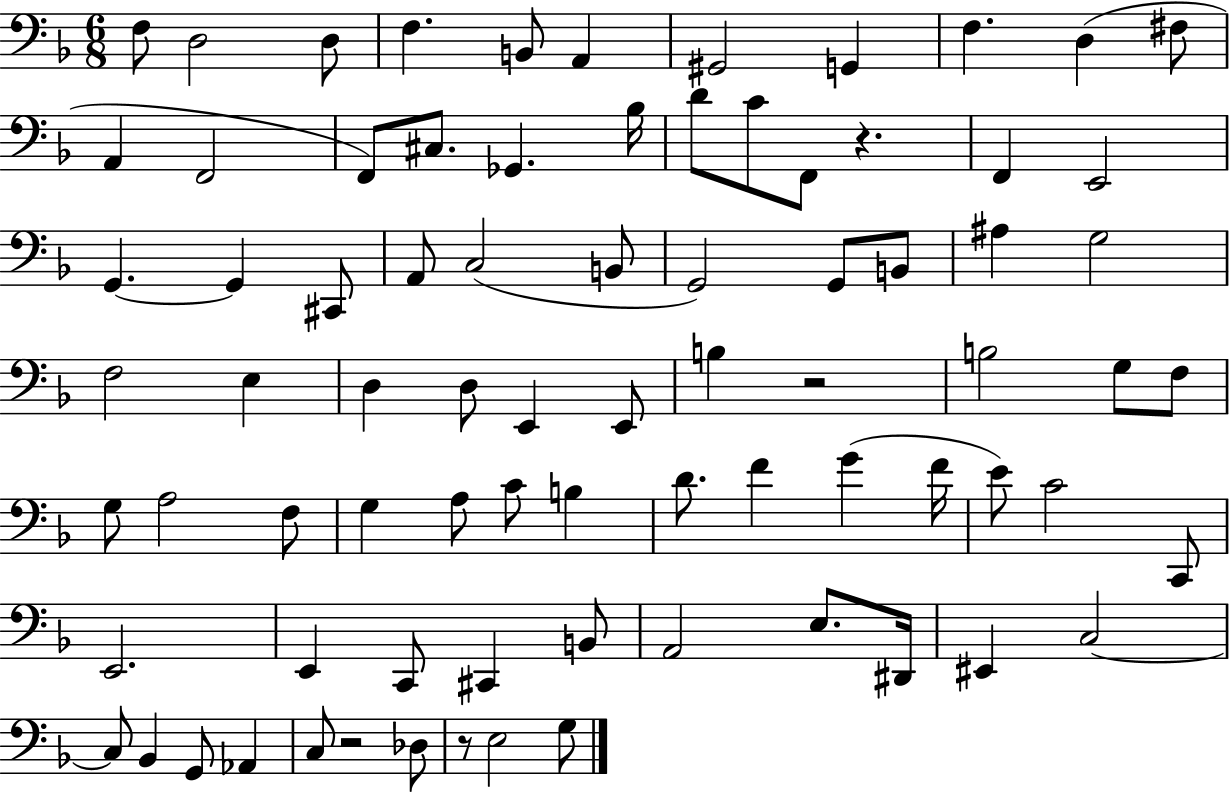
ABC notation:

X:1
T:
M:6/8
L:1/8
K:F clef=bass
F, D,4 D, | F,3 =B,, A,,2 | ^G,,4 =G,,2 | F,3 (D,2 ^F, |
A,,2 F,,4 | F,,) ^C,3/2 _G,,3 B,/2 | D C F,, z3 | F,,2 E,,4 |
G,,3- G,,2 ^C,, | A,, (C,4 =B,, | G,,4) G,, =B,, | ^A,2 G,4 |
F,4 E,2 | D,2 D, E,,2 E,, | =B,2 z4 | =B,4 G, F, |
G, A,4 F, | G,2 A, C =B,2 | D3/2 F2 (G2 F/2 | E) C4 C,, |
E,,6 | E,,2 C,, ^C,,2 =B,, | A,,4 E,3/2 ^D,,/2 | ^E,,2 C,4- |
C, B,,2 G,, _A,,2 | C, z4 _D, | z E,4 G, |]